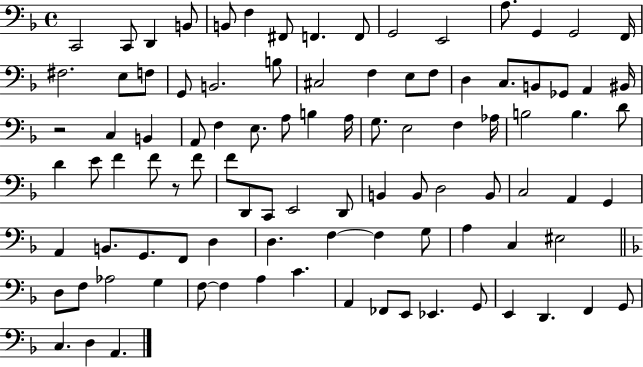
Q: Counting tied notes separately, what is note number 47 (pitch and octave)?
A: D4